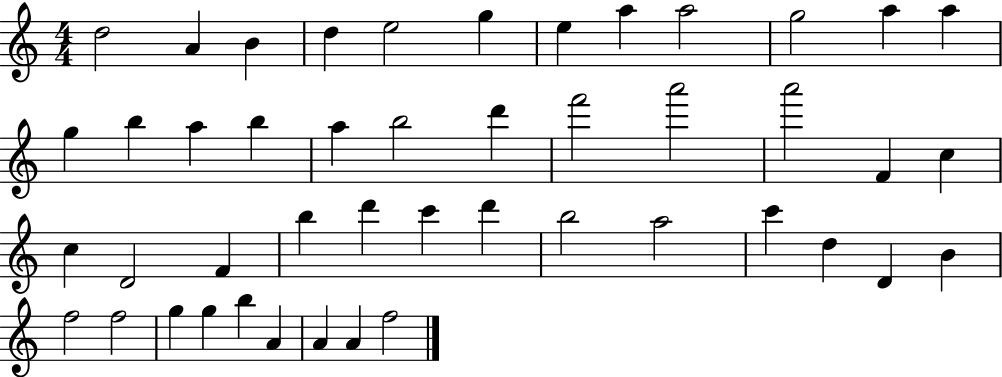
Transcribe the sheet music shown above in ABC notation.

X:1
T:
M:4/4
L:1/8
K:C
d4 A2 B2 | d2 e4 g2 | e2 a2 a4 | g4 a2 a2 |
g2 b2 a2 b2 | a2 b4 d'2 | f'4 a'4 | a'4 F2 c2 |
c2 D4 F2 | b2 d'2 c'2 d'2 | b4 a4 | c'2 d2 D2 B2 |
f4 f4 | g2 g2 b2 A2 | A2 A2 f4 |]